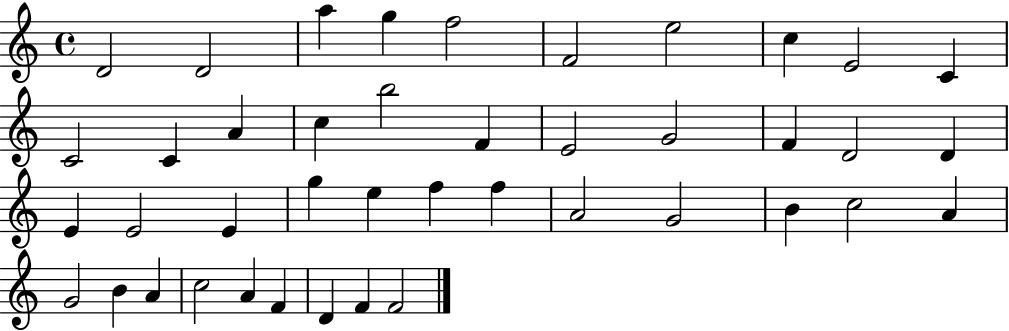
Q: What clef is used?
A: treble